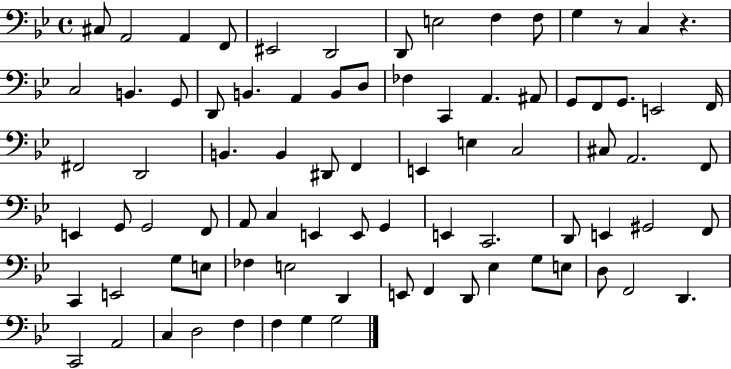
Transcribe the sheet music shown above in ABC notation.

X:1
T:
M:C
L:1/8
K:Bb clef=bass
^C, A,,4 A,,2 F,, | ^E,,4 D,,4 | D,, =E,4 F,2 F, | G,2 z C,2 z3 |
C,4 =B,,3 G,, | D,, =B,,3 A,,2 =B,, D, | _F,2 C,,2 A,,3 ^A,, | G,, F,, G,,3/2 =E,,4 F,,/2 |
^F,,4 D,,4 | =B,,3 =B,,2 ^D,, F,,2 | =E,,2 =E,2 C,4 | ^C, A,,6 F,, |
=E,,2 G,, G,,4 F,, | A,, C,2 =E,,2 =E,, G,,2 | =E,,2 C,,6 | D,, =E,,2 ^G,,4 F,, |
C,,2 =E,,4 G, =E, | _F,2 =E,4 D,,2 | =E,, F,,2 D,, _E,2 G, =E, | D, F,,4 D,,3 |
C,,4 A,,4 | C,2 D,4 F,2 | F,2 G,2 G,4 |]